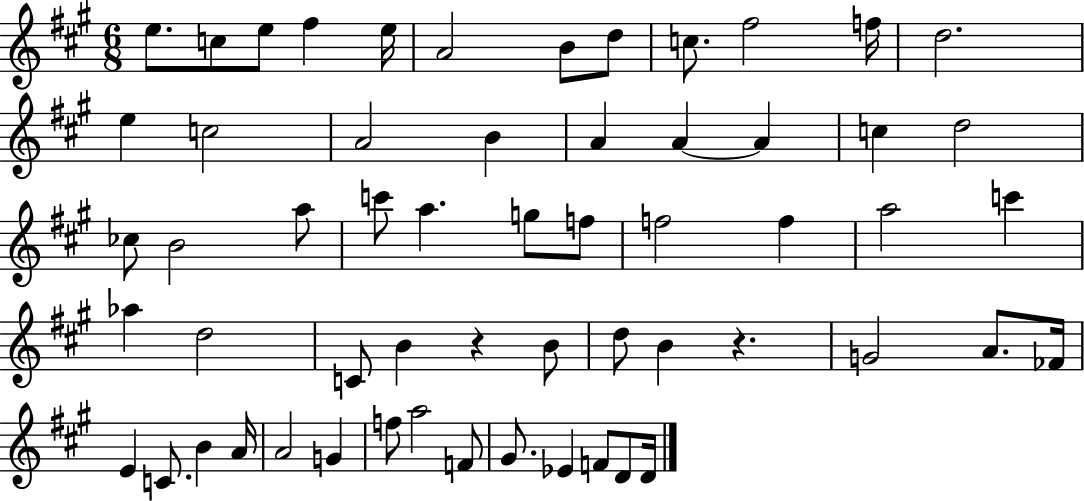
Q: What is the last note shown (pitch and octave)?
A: D4